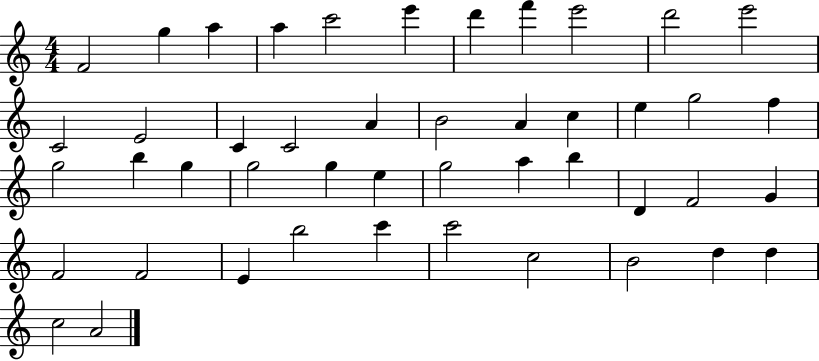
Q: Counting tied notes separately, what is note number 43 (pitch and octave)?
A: D5